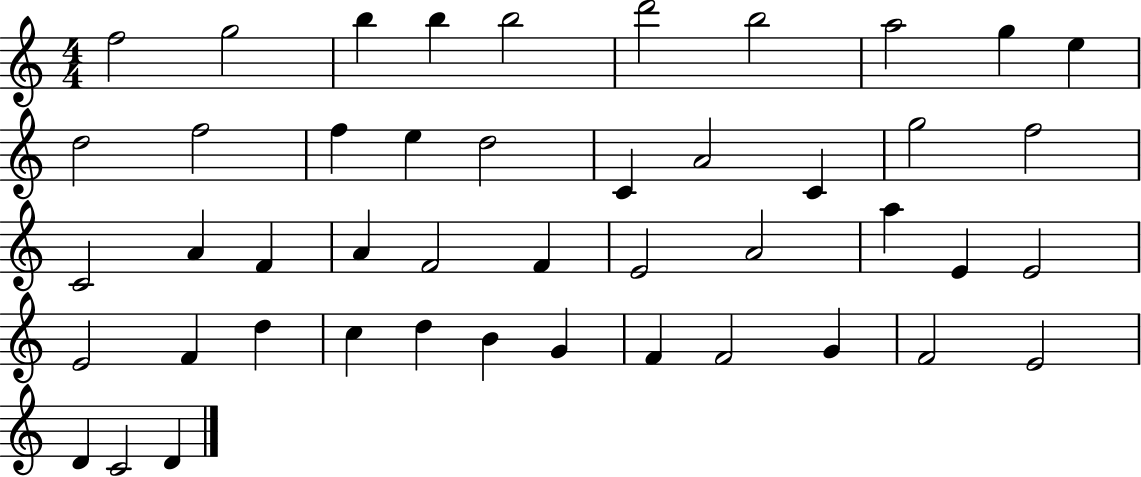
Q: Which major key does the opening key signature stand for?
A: C major